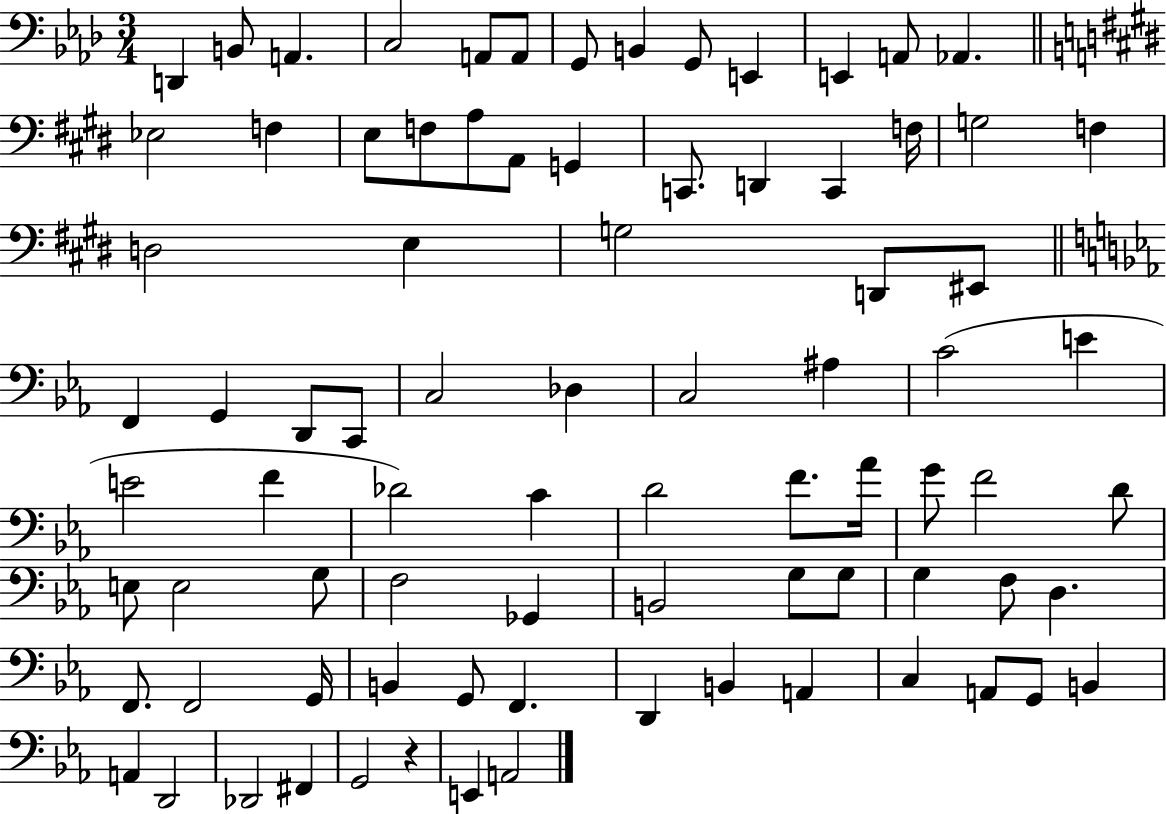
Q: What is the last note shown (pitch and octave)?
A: A2